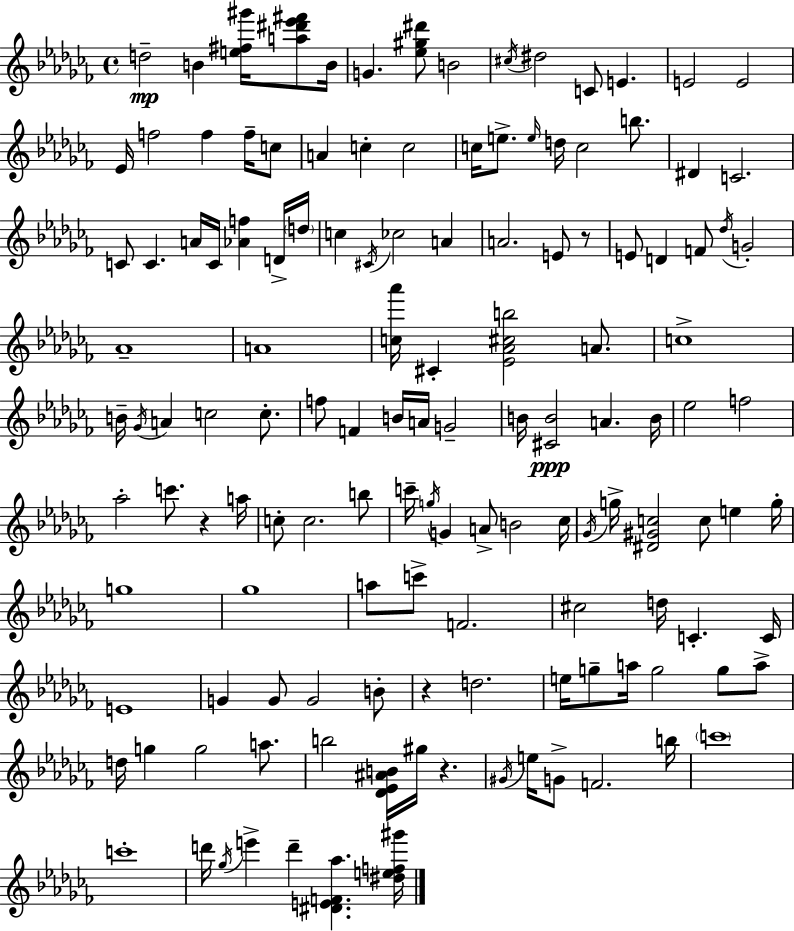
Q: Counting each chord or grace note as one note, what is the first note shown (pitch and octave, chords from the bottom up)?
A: D5